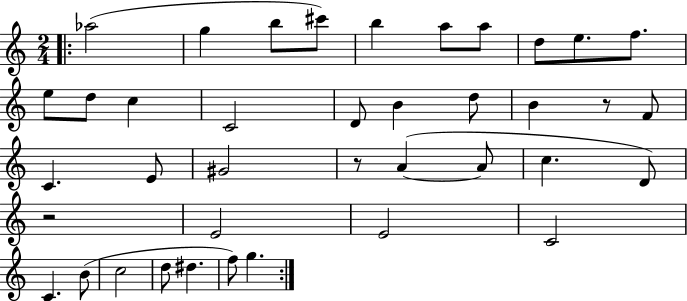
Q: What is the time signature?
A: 2/4